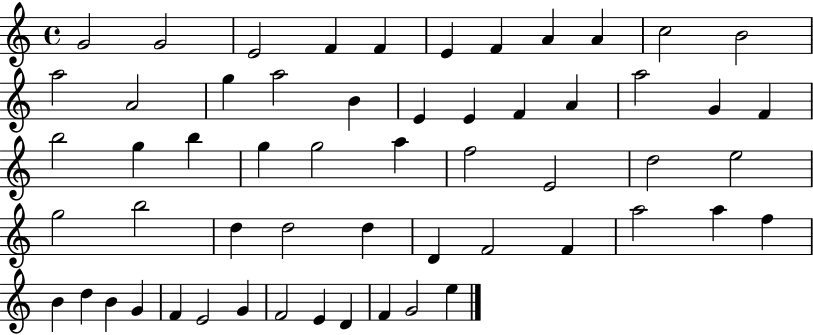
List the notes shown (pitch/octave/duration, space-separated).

G4/h G4/h E4/h F4/q F4/q E4/q F4/q A4/q A4/q C5/h B4/h A5/h A4/h G5/q A5/h B4/q E4/q E4/q F4/q A4/q A5/h G4/q F4/q B5/h G5/q B5/q G5/q G5/h A5/q F5/h E4/h D5/h E5/h G5/h B5/h D5/q D5/h D5/q D4/q F4/h F4/q A5/h A5/q F5/q B4/q D5/q B4/q G4/q F4/q E4/h G4/q F4/h E4/q D4/q F4/q G4/h E5/q